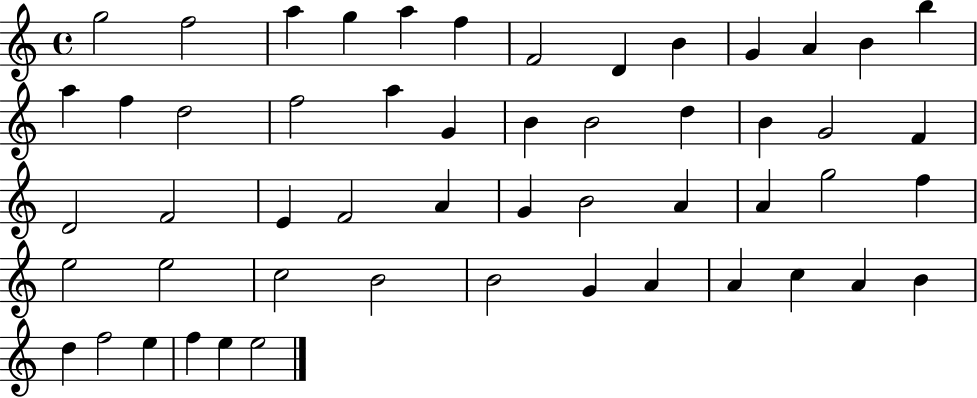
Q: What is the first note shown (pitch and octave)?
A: G5